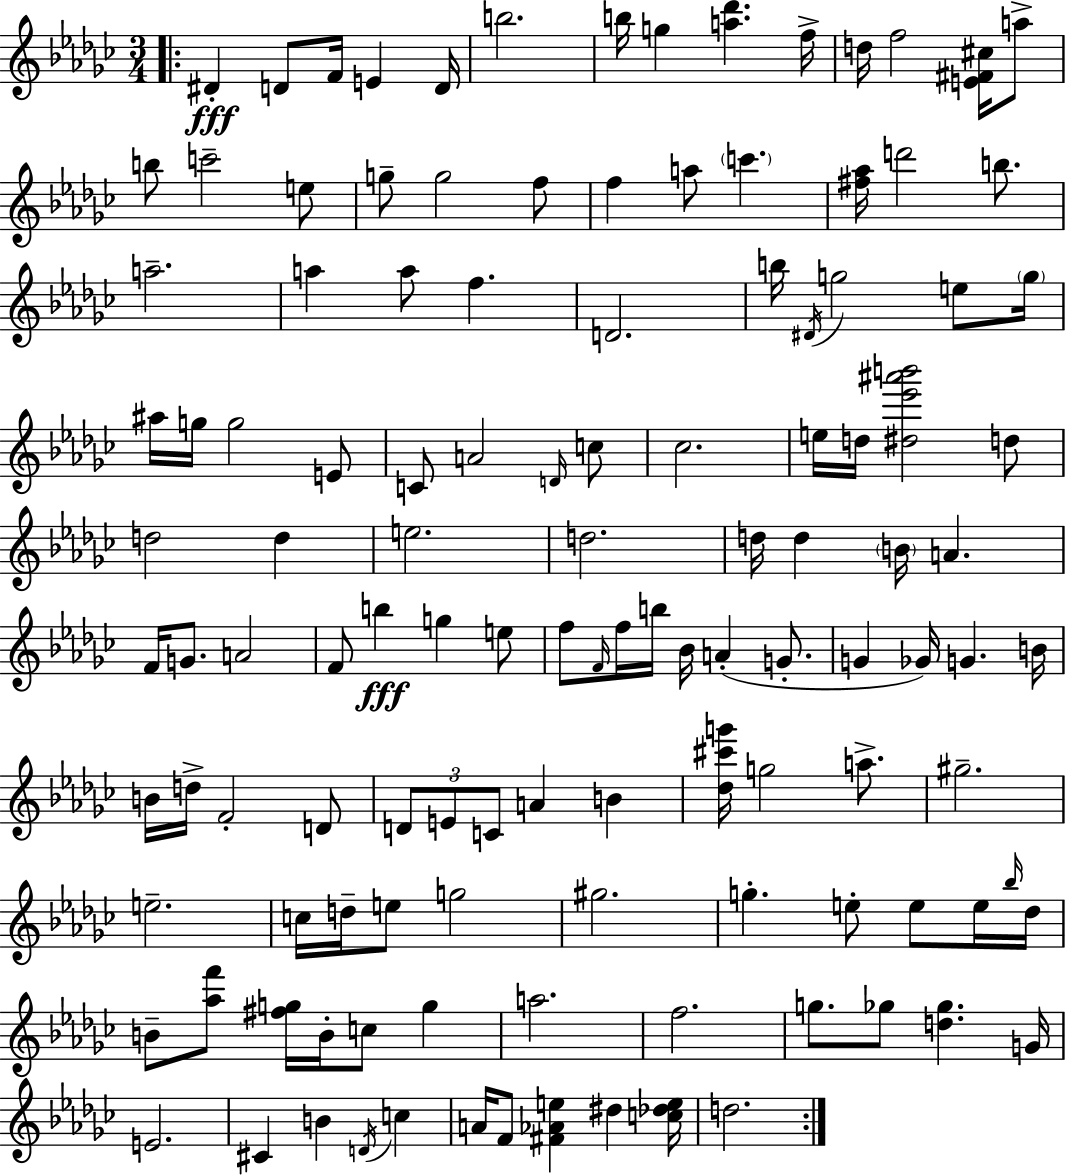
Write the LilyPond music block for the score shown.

{
  \clef treble
  \numericTimeSignature
  \time 3/4
  \key ees \minor
  \repeat volta 2 { \bar ".|:" dis'4-.\fff d'8 f'16 e'4 d'16 | b''2. | b''16 g''4 <a'' des'''>4. f''16-> | d''16 f''2 <e' fis' cis''>16 a''8-> | \break b''8 c'''2-- e''8 | g''8-- g''2 f''8 | f''4 a''8 \parenthesize c'''4. | <fis'' aes''>16 d'''2 b''8. | \break a''2.-- | a''4 a''8 f''4. | d'2. | b''16 \acciaccatura { dis'16 } g''2 e''8 \parenthesize g''16 | \break ais''16 g''16 g''2 e'8 | c'8 a'2 \grace { d'16 } c''8 | ces''2. | e''16 d''16 <dis'' ees''' ais''' b'''>2 d''8 | \break d''2 d''4 | e''2. | d''2. | d''16 d''4 \parenthesize b'16 a'4. | \break f'16 g'8. a'2 | f'8 b''4\fff g''4 e''8 | f''8 \grace { f'16 } f''16 b''16 bes'16 a'4-.( g'8.-. | g'4 ges'16) g'4. b'16 | \break b'16 d''16-> f'2-. d'8 | \tuplet 3/2 { d'8 e'8 c'8 } a'4 b'4 | <des'' cis''' g'''>16 g''2 a''8.-> | gis''2.-- | \break e''2.-- | c''16 d''16-- e''8 g''2 | gis''2. | g''4.-. e''8-. e''8 e''16 \grace { bes''16 } des''16 | \break b'8-- <aes'' f'''>8 <fis'' g''>16 b'16-. c''8 g''4 | a''2. | f''2. | g''8. ges''8 <d'' ges''>4. g'16 | \break e'2. | cis'4 b'4 \acciaccatura { d'16 } c''4 | a'16 f'8 <fis' aes' e''>4 dis''4 <c'' des'' e''>16 | d''2. | \break }
}